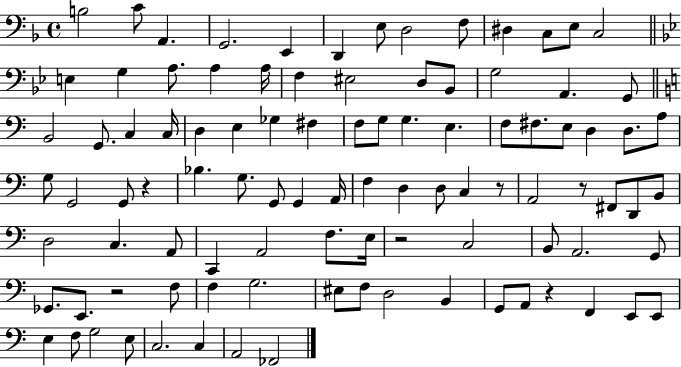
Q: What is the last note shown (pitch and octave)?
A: Fb2